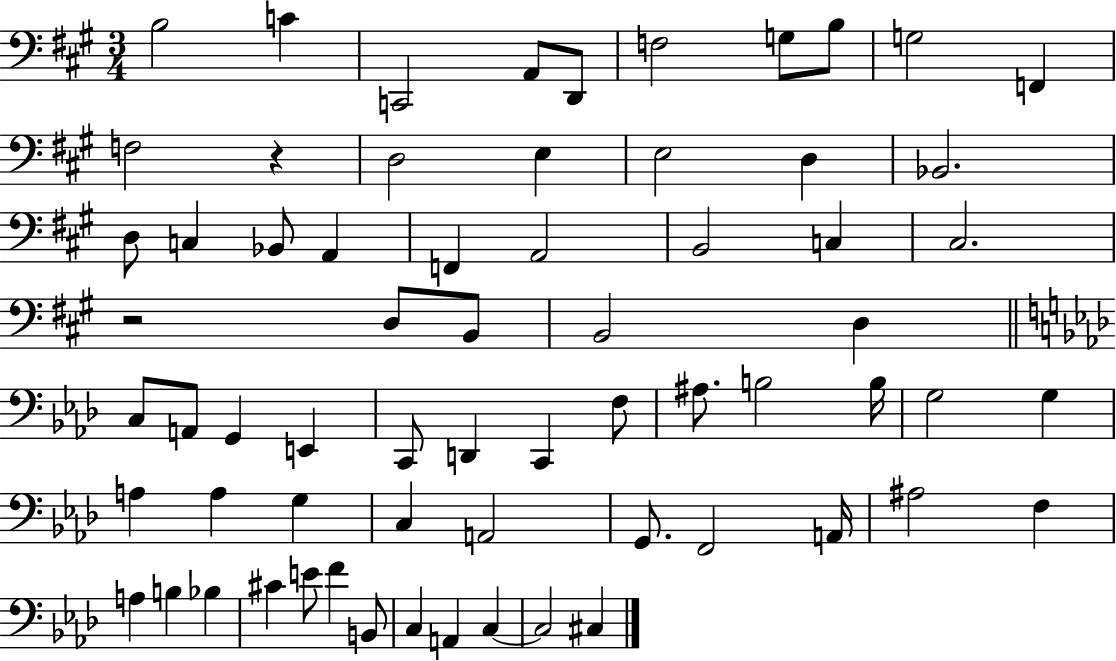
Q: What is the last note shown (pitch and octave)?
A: C#3